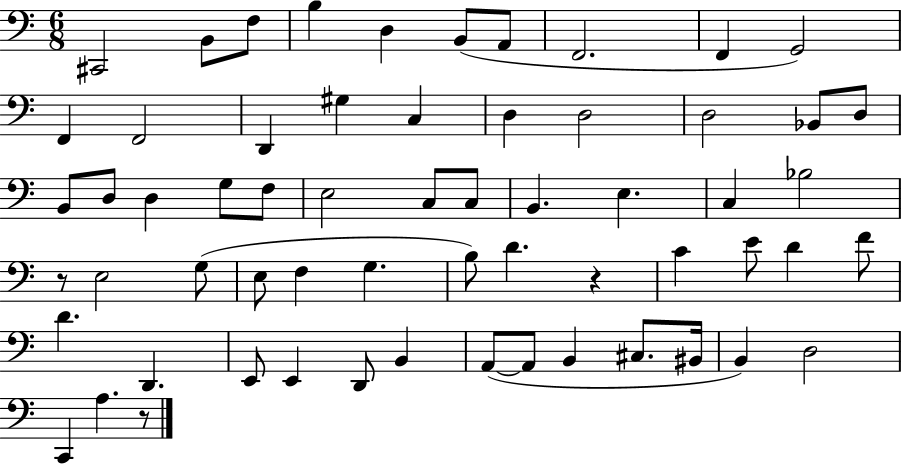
C#2/h B2/e F3/e B3/q D3/q B2/e A2/e F2/h. F2/q G2/h F2/q F2/h D2/q G#3/q C3/q D3/q D3/h D3/h Bb2/e D3/e B2/e D3/e D3/q G3/e F3/e E3/h C3/e C3/e B2/q. E3/q. C3/q Bb3/h R/e E3/h G3/e E3/e F3/q G3/q. B3/e D4/q. R/q C4/q E4/e D4/q F4/e D4/q. D2/q. E2/e E2/q D2/e B2/q A2/e A2/e B2/q C#3/e. B#2/s B2/q D3/h C2/q A3/q. R/e